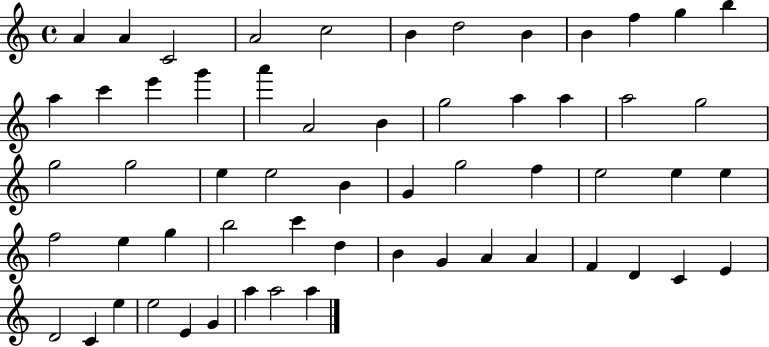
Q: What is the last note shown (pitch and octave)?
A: A5